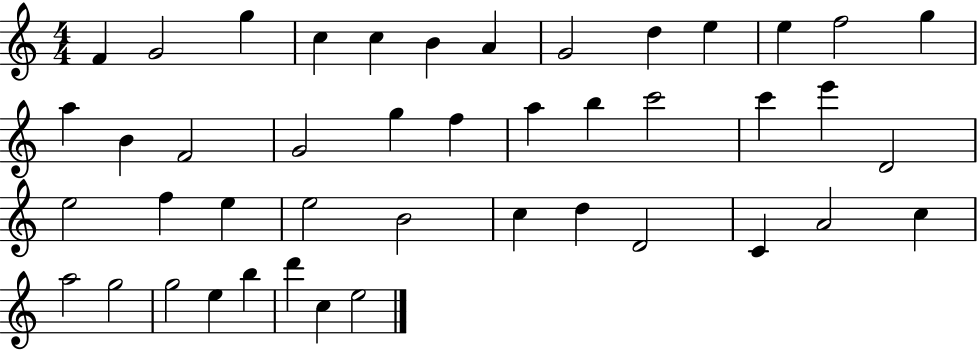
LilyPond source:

{
  \clef treble
  \numericTimeSignature
  \time 4/4
  \key c \major
  f'4 g'2 g''4 | c''4 c''4 b'4 a'4 | g'2 d''4 e''4 | e''4 f''2 g''4 | \break a''4 b'4 f'2 | g'2 g''4 f''4 | a''4 b''4 c'''2 | c'''4 e'''4 d'2 | \break e''2 f''4 e''4 | e''2 b'2 | c''4 d''4 d'2 | c'4 a'2 c''4 | \break a''2 g''2 | g''2 e''4 b''4 | d'''4 c''4 e''2 | \bar "|."
}